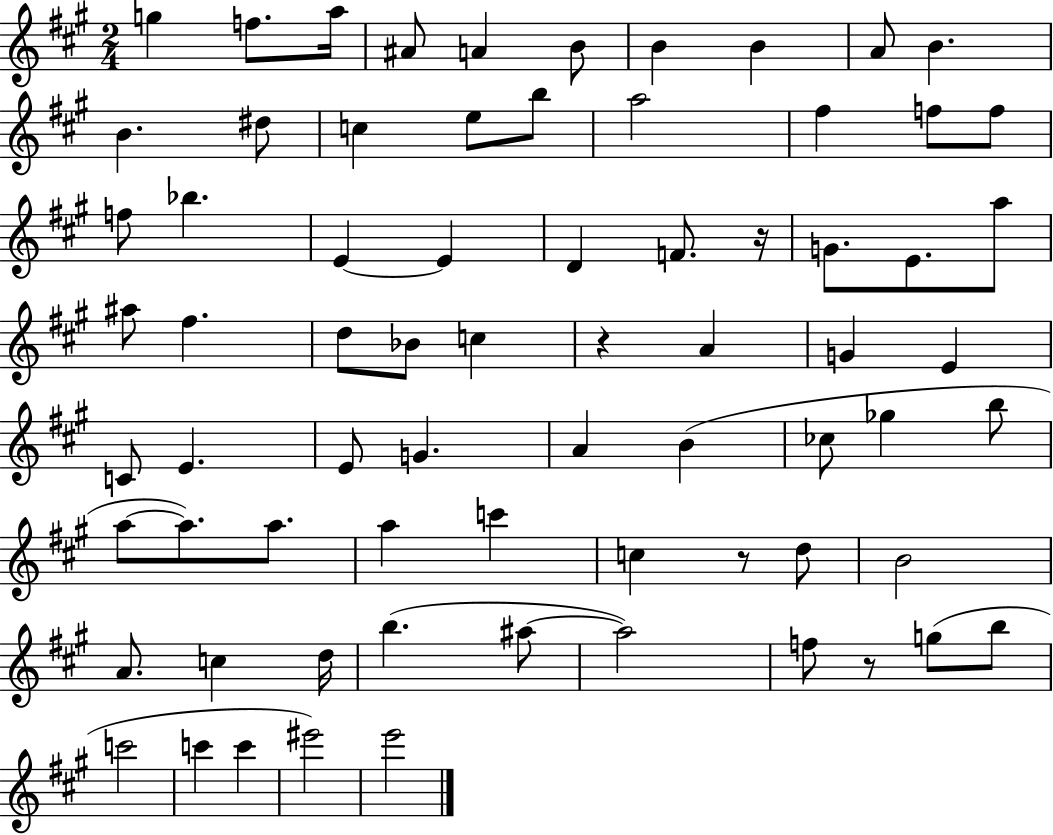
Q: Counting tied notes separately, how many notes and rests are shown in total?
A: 71